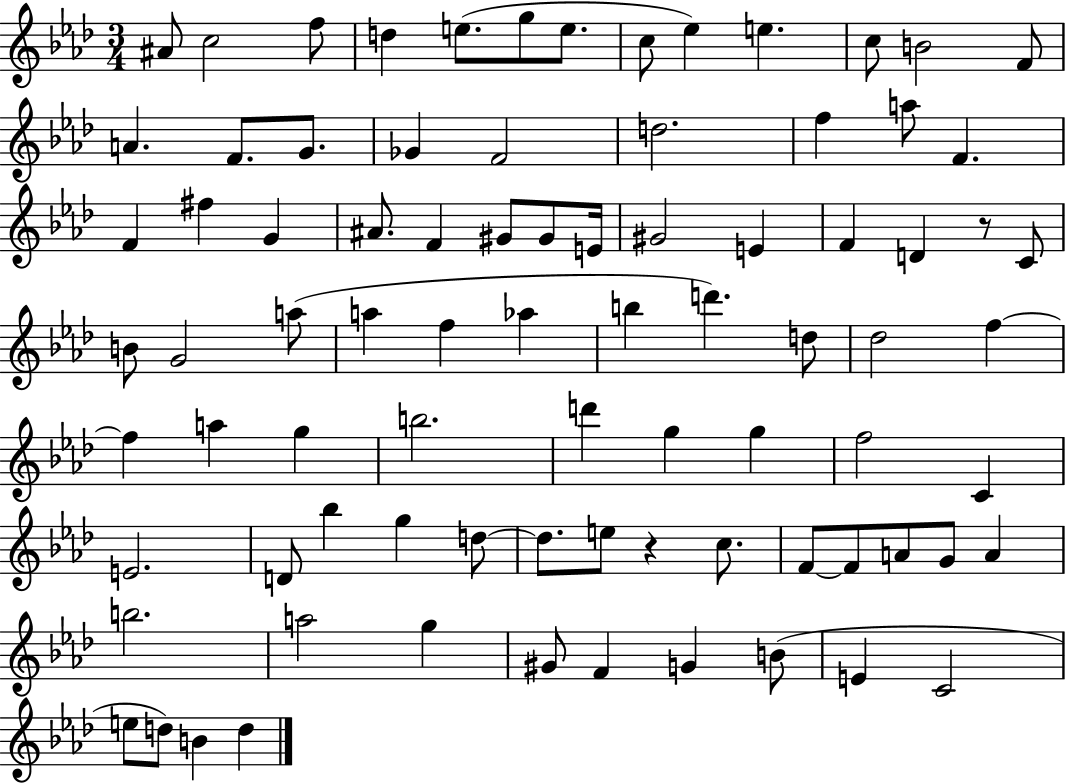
X:1
T:
M:3/4
L:1/8
K:Ab
^A c4 f | =d2 (=e3/2 g =e3/2 | c e2) =e3 | c =B4 F |
=A3 F3/2 G3/2 | _G2 F4 | =d6 | f2 =a F3 |
F2 ^f2 G2 | ^A3/2 F2 ^G ^G =E/2 | ^G4 =E2 | F2 =D2 z C |
=B G4 (=a | =a2 f2 _a2 | =b2 =d'3) =d | d4 f2- |
f2 =a2 g2 | =b6 | =d'2 g2 g2 | f4 C2 |
=E6 | =D b2 g2 =d- | =d3/2 =e z2 c3/2 | F- F =A G =A2 |
=b6 | =a4 g2 | ^G F2 =G2 (=B | =E2 C4 |
=e =d) =B2 =d2 |]